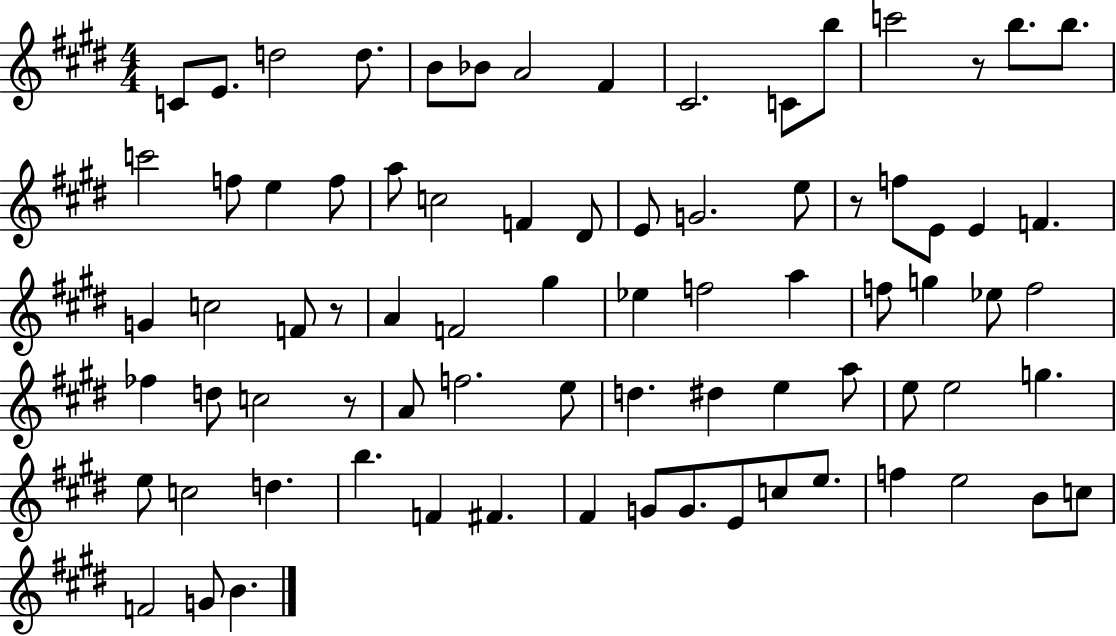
{
  \clef treble
  \numericTimeSignature
  \time 4/4
  \key e \major
  c'8 e'8. d''2 d''8. | b'8 bes'8 a'2 fis'4 | cis'2. c'8 b''8 | c'''2 r8 b''8. b''8. | \break c'''2 f''8 e''4 f''8 | a''8 c''2 f'4 dis'8 | e'8 g'2. e''8 | r8 f''8 e'8 e'4 f'4. | \break g'4 c''2 f'8 r8 | a'4 f'2 gis''4 | ees''4 f''2 a''4 | f''8 g''4 ees''8 f''2 | \break fes''4 d''8 c''2 r8 | a'8 f''2. e''8 | d''4. dis''4 e''4 a''8 | e''8 e''2 g''4. | \break e''8 c''2 d''4. | b''4. f'4 fis'4. | fis'4 g'8 g'8. e'8 c''8 e''8. | f''4 e''2 b'8 c''8 | \break f'2 g'8 b'4. | \bar "|."
}